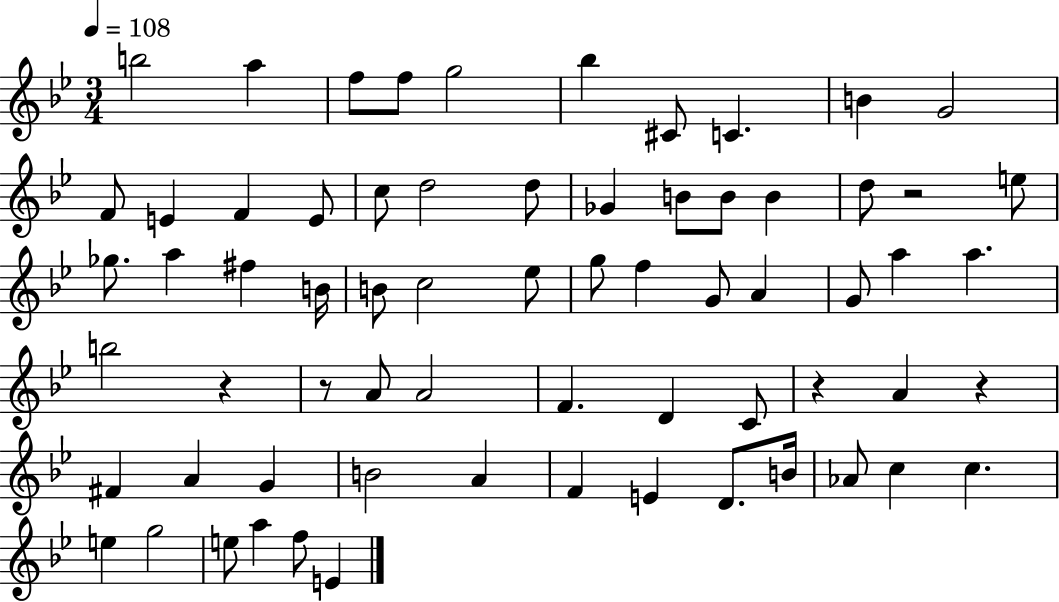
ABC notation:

X:1
T:
M:3/4
L:1/8
Q:1/4=108
K:Bb
=b4 a2 | f f g4 | b2 ^C =C3 | =B2 G4 |
F =E2 F2 =E | c d4 d | _G2 =B =B =B2 | d z4 =e |
_g3/2 a2 ^f2 =B/2 | =B c4 e | g f2 G A2 | G a2 a3 |
=b4 z2 | z A A4 | F3 D2 C | z2 A2 z2 |
^F2 A2 G2 | =B4 A2 | F2 =E2 D3/2 =B/2 | _A c2 c3 |
=e2 g4 | =e a2 f =E2 |]